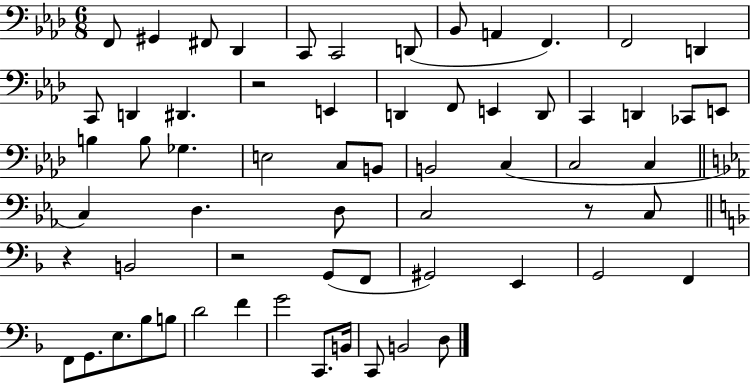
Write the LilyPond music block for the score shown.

{
  \clef bass
  \numericTimeSignature
  \time 6/8
  \key aes \major
  f,8 gis,4 fis,8 des,4 | c,8 c,2 d,8( | bes,8 a,4 f,4.) | f,2 d,4 | \break c,8 d,4 dis,4. | r2 e,4 | d,4 f,8 e,4 d,8 | c,4 d,4 ces,8 e,8 | \break b4 b8 ges4. | e2 c8 b,8 | b,2 c4( | c2 c4 | \break \bar "||" \break \key ees \major c4) d4. d8 | c2 r8 c8 | \bar "||" \break \key f \major r4 b,2 | r2 g,8( f,8 | gis,2) e,4 | g,2 f,4 | \break f,8 g,8. e8. bes8 b8 | d'2 f'4 | g'2 c,8. b,16 | c,8 b,2 d8 | \break \bar "|."
}